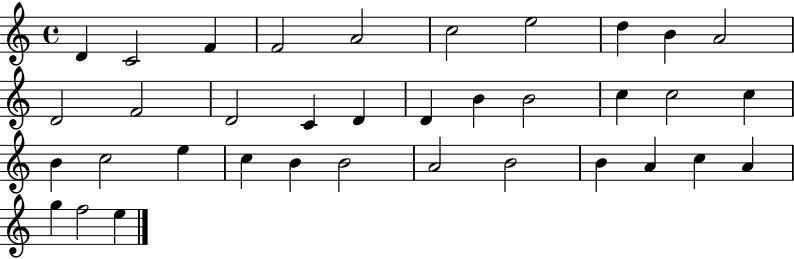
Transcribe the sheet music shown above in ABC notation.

X:1
T:
M:C
L:1/8
K:C
D2 C4 F2 | F4 A4 | c4 e4 | d2 B2 A4 |
D4 F4 | D4 C2 D2 | D2 B2 B4 | c2 c4 c2 |
B2 c4 e2 | c2 B2 B4 | A4 B4 | B2 A2 c2 A2 |
g2 f4 e2 |]